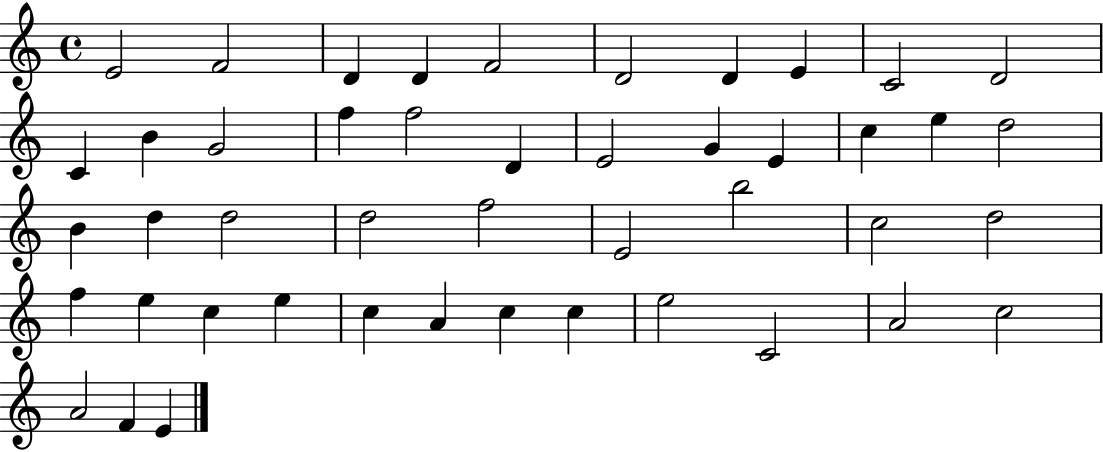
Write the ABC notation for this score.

X:1
T:
M:C
L:1/8
K:C
E4 F4 | D2 D2 F4 | D4 D2 E2 | C4 D4 |
C2 B2 G4 | f2 f4 D2 | E4 G2 E2 | c2 e2 d4 |
B2 d2 d4 | d4 f4 | E4 b4 | c4 d4 |
f2 e2 c2 e2 | c2 A2 c2 c2 | e4 C4 | A4 c4 |
A4 F2 E2 |]